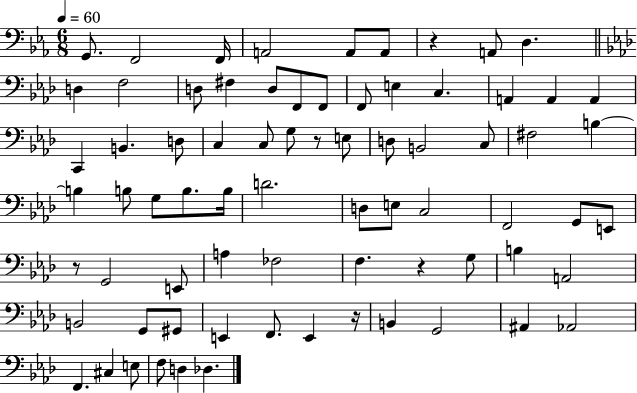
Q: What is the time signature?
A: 6/8